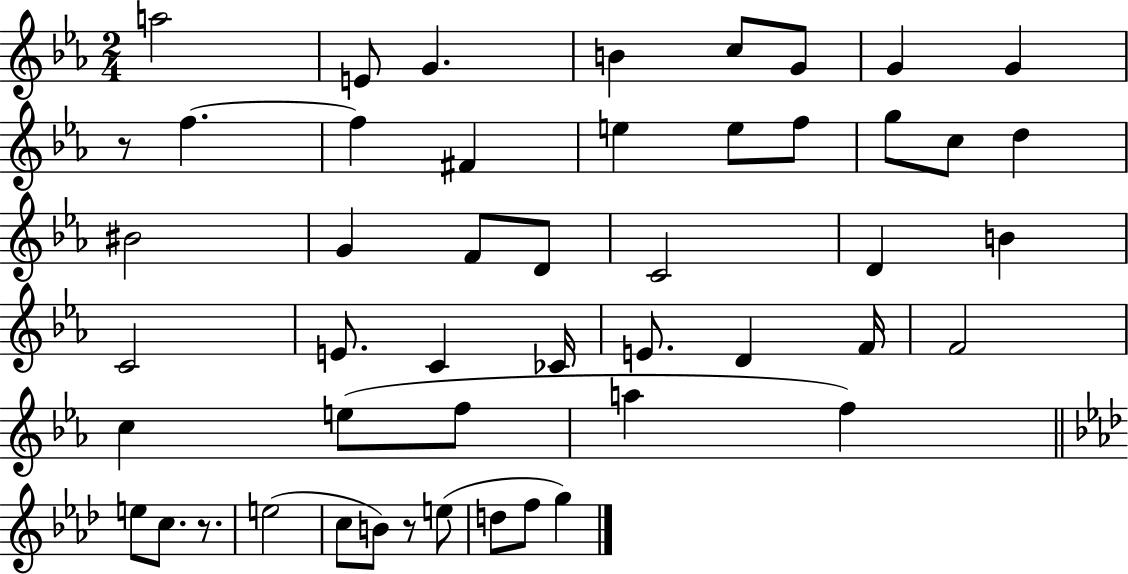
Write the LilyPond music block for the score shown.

{
  \clef treble
  \numericTimeSignature
  \time 2/4
  \key ees \major
  a''2 | e'8 g'4. | b'4 c''8 g'8 | g'4 g'4 | \break r8 f''4.~ | f''4 fis'4 | e''4 e''8 f''8 | g''8 c''8 d''4 | \break bis'2 | g'4 f'8 d'8 | c'2 | d'4 b'4 | \break c'2 | e'8. c'4 ces'16 | e'8. d'4 f'16 | f'2 | \break c''4 e''8( f''8 | a''4 f''4) | \bar "||" \break \key aes \major e''8 c''8. r8. | e''2( | c''8 b'8) r8 e''8( | d''8 f''8 g''4) | \break \bar "|."
}